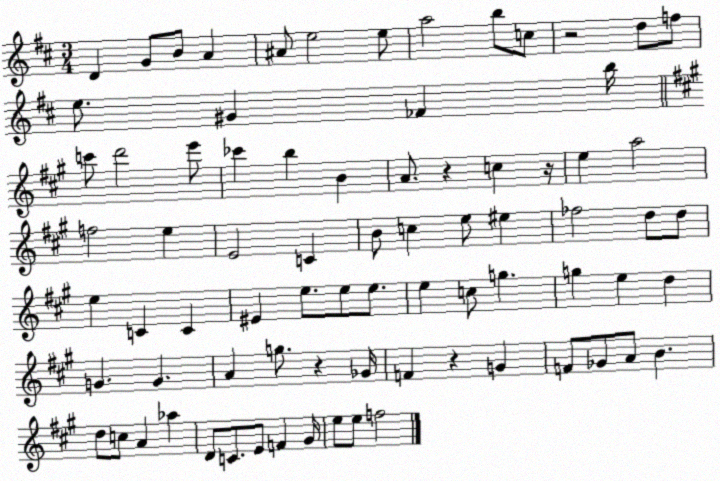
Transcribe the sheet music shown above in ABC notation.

X:1
T:
M:3/4
L:1/8
K:D
D2 G B A2 | ^A e4 e | a4 b =c | z4 d =f |
e3/2 ^G2 _F2 b/2 ||
K:A
=c' d'4 e' | _c'2 b2 B2 | A3/2 z2 =c2 z/2 | e2 a4 |
=f4 e2 | E4 =C2 | B =c2 e ^e2 | _f4 d d |
e2 =C2 =C2 | ^E2 =e3/2 =e =e3/2 | e2 =c =g3 | =g2 e2 d2 |
=G3 =G3 | A2 =g3/2 z2 _G/2 | =F2 z2 =G2 | =F _G A B3 |
d =c A2 _a2 | D =C3/2 E =F2 G/2 | e e =f4 |]